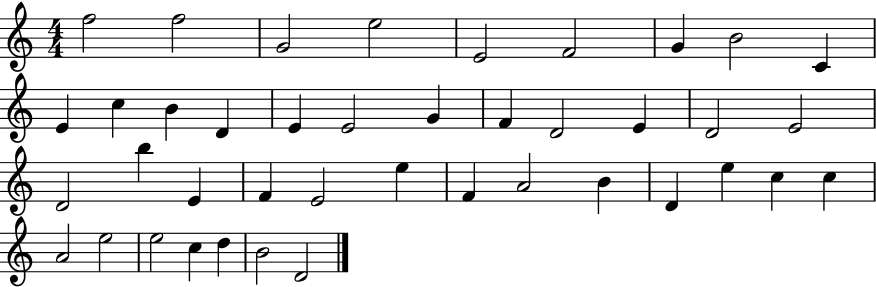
{
  \clef treble
  \numericTimeSignature
  \time 4/4
  \key c \major
  f''2 f''2 | g'2 e''2 | e'2 f'2 | g'4 b'2 c'4 | \break e'4 c''4 b'4 d'4 | e'4 e'2 g'4 | f'4 d'2 e'4 | d'2 e'2 | \break d'2 b''4 e'4 | f'4 e'2 e''4 | f'4 a'2 b'4 | d'4 e''4 c''4 c''4 | \break a'2 e''2 | e''2 c''4 d''4 | b'2 d'2 | \bar "|."
}